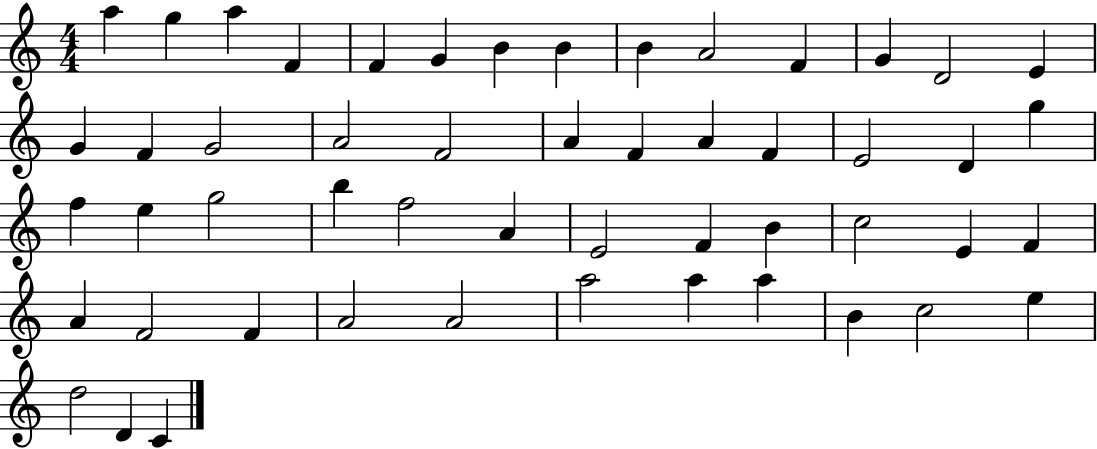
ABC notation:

X:1
T:
M:4/4
L:1/8
K:C
a2 g2 a2 F2 | F2 G2 B2 B2 | B2 A4 F2 | G2 D4 E2 |
G2 F2 G4 | A4 F4 | A2 F2 A2 F2 | E4 D2 g2 |
f2 e2 g4 | b2 f4 A2 | E4 F2 B2 | c4 E2 F2 |
A2 F4 F2 | A4 A4 | a4 a2 a2 | B2 c4 e2 |
d4 D2 C2 |]